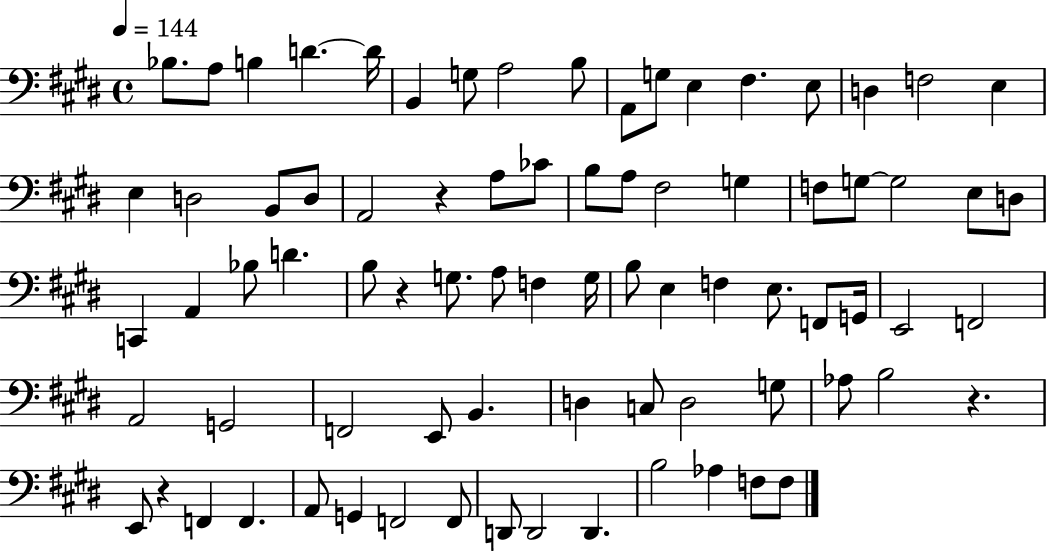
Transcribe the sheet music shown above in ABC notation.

X:1
T:
M:C
L:1/8
Q:1/4=144
K:E clef=bass
_B,3/2 A, =B,2 =D3- =D/2 | B,,2 =G, A,4 B, | A,, =G, E,2 F,3 E, | =D,2 =F,4 E,2 |
E,2 =D,4 B,, =D, | A,,4 z2 A, _C | B, A, F,4 =G,2 | =F, =G,- =G,4 E, =D, |
=C,,2 A,,2 _B, =D3 | B, z2 =G,3/2 A, =F,2 =G,/2 | B, E,2 =F,2 E,3/2 =F,, =G,,/2 | E,,4 =F,,4 |
A,,4 =G,,4 | =F,,4 E,, B,,3 | =D,2 =C, =D,4 =G, | _A, B,4 z3 |
E,, z2 =F,,2 =F,,3 | A,, =G,,2 =F,,4 =F,, | =D,, =D,,4 =D,,3 | B,4 _A,2 =F, =F, |]